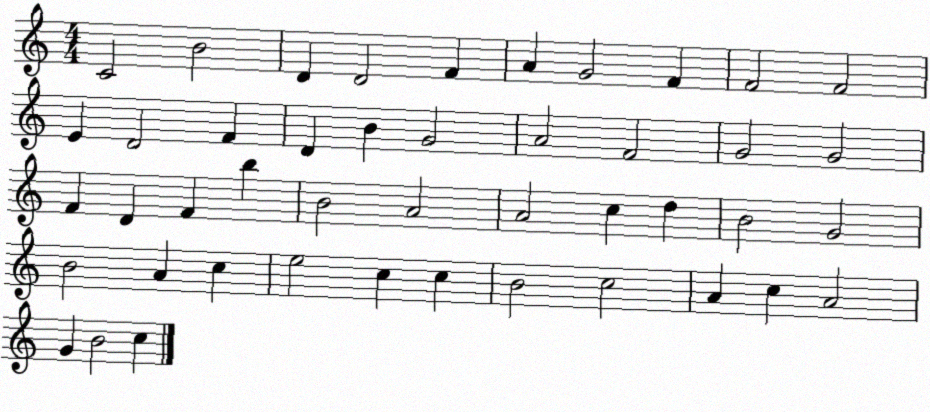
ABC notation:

X:1
T:
M:4/4
L:1/8
K:C
C4 B4 | D2 D4 F2 | A2 G4 F2 | F4 F4 |
E2 D4 F2 | D2 B2 G4 | A4 F4 | G4 G4 |
F2 D2 F2 b2 | B4 A4 | A4 c2 d2 | B4 G4 |
B4 A2 c2 | e4 c2 c2 | B4 c4 | A2 c2 A4 |
G2 B4 c2 |]